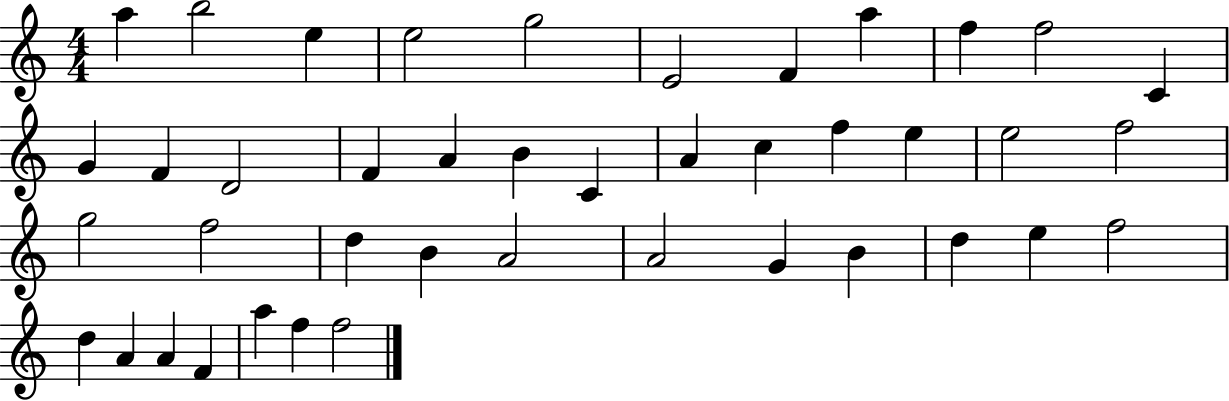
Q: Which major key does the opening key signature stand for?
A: C major